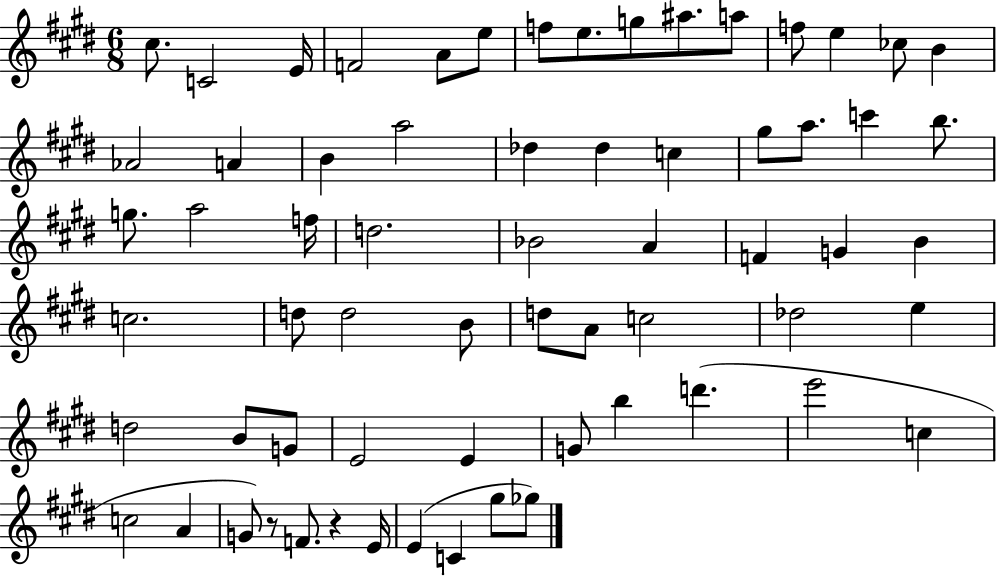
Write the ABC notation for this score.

X:1
T:
M:6/8
L:1/8
K:E
c3/2 =C4 E/2 | =F4 A e | =f e3/2 =g ^a3/2 =a | =f e2 _c B2 |
_A4 =A2 | B2 a4 | _d2 _d2 =c2 | g a3/2 =c'2 b3/2 |
=g3/2 a4 =f/2 | =d6 | _B4 A2 | =F2 =G2 B2 |
=c6 | =d =d4 B | =d A =c4 | _d4 e2 |
=d4 B =G | E4 E2 | =G b2 (=d'3 | e'4 =c2 |
=c4 A2 | =G) z =F3/2 z2 E/2 | (E2 =C2 g _g) |]